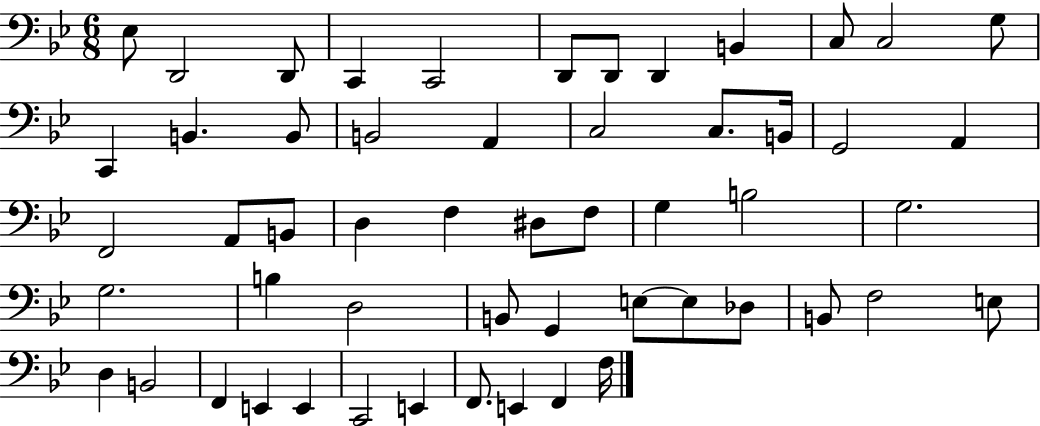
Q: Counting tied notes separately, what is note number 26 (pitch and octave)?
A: D3